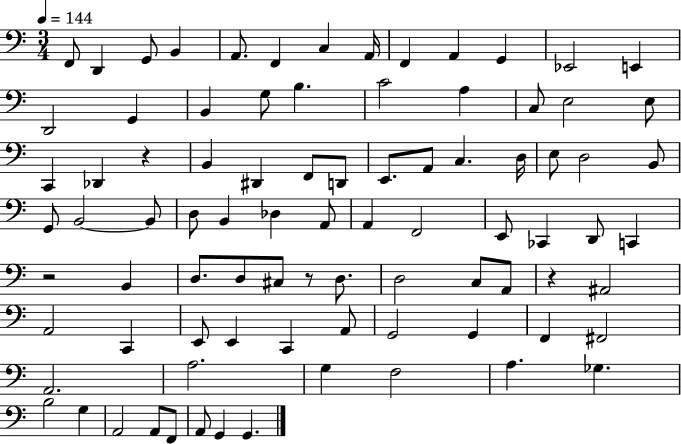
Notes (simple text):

F2/e D2/q G2/e B2/q A2/e. F2/q C3/q A2/s F2/q A2/q G2/q Eb2/h E2/q D2/h G2/q B2/q G3/e B3/q. C4/h A3/q C3/e E3/h E3/e C2/q Db2/q R/q B2/q D#2/q F2/e D2/e E2/e. A2/e C3/q. D3/s E3/e D3/h B2/e G2/e B2/h B2/e D3/e B2/q Db3/q A2/e A2/q F2/h E2/e Cb2/q D2/e C2/q R/h B2/q D3/e. D3/e C#3/e R/e D3/e. D3/h C3/e A2/e R/q A#2/h A2/h C2/q E2/e E2/q C2/q A2/e G2/h G2/q F2/q F#2/h A2/h. A3/h. G3/q F3/h A3/q. Gb3/q. B3/h G3/q A2/h A2/e F2/e A2/e G2/q G2/q.